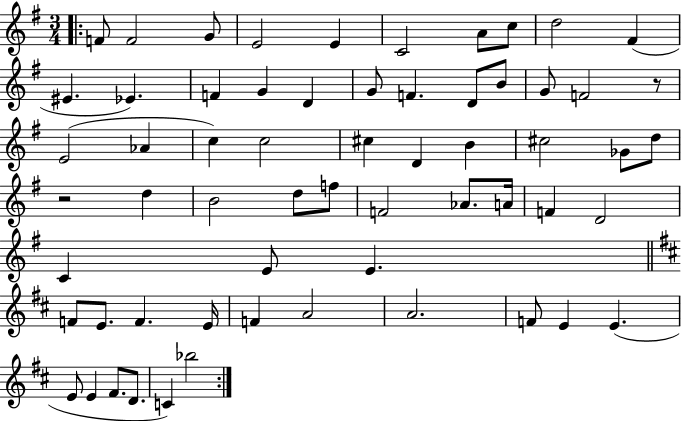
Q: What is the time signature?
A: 3/4